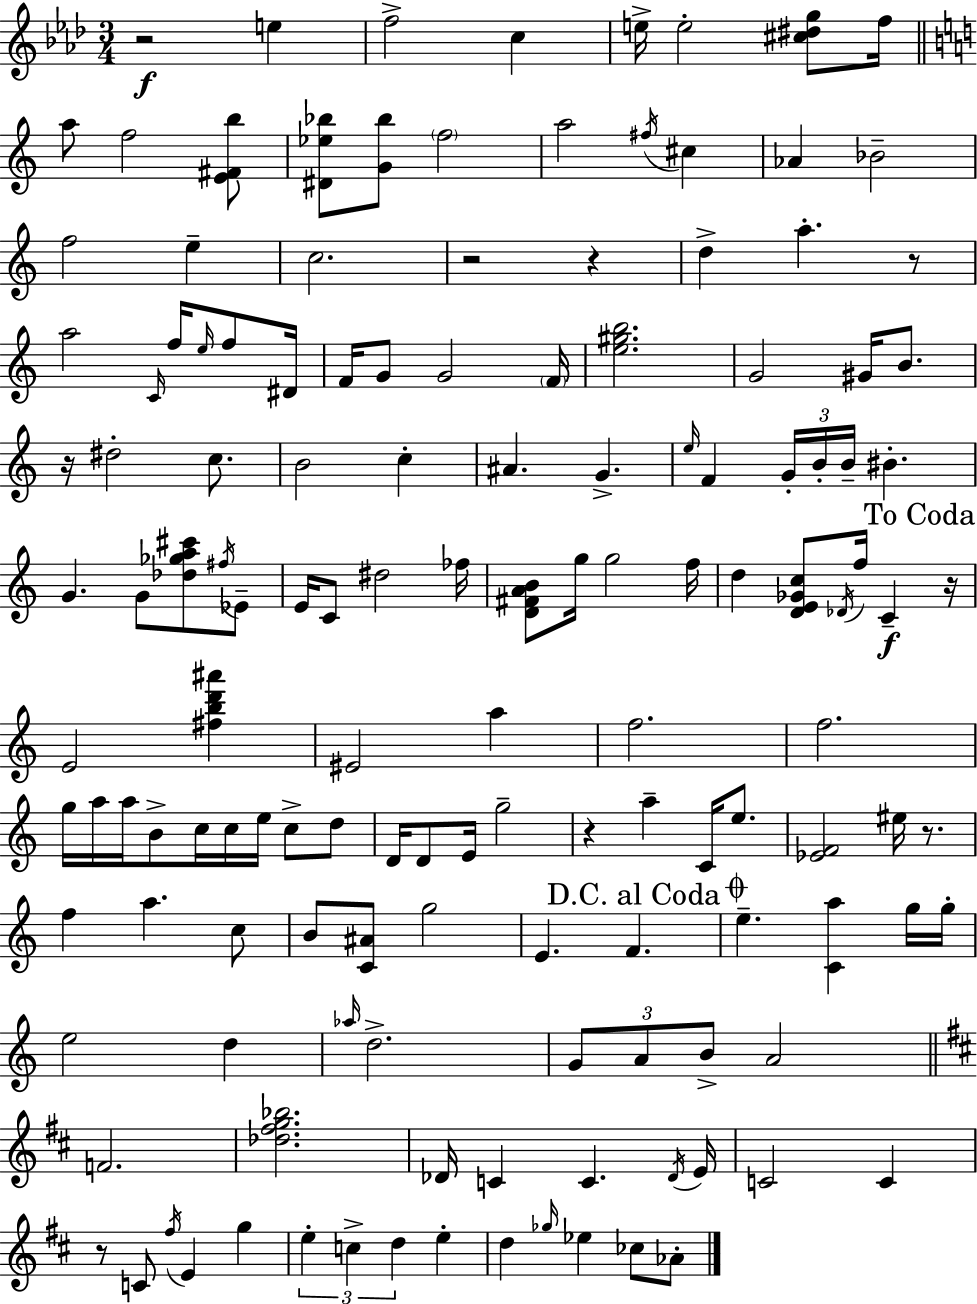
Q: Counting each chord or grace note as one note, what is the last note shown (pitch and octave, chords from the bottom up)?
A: Ab4